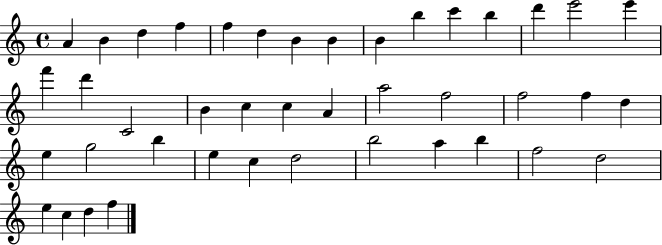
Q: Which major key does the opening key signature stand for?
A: C major